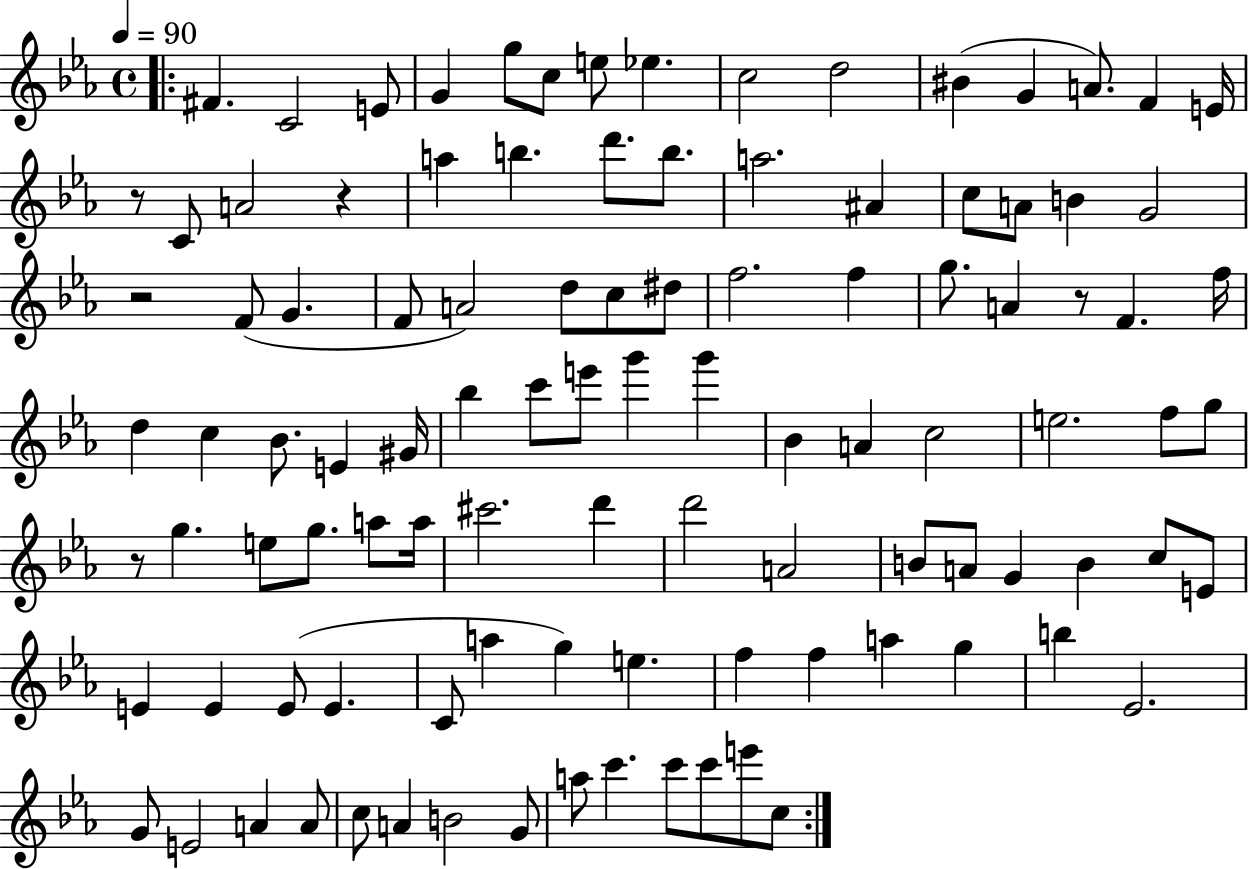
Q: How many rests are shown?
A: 5